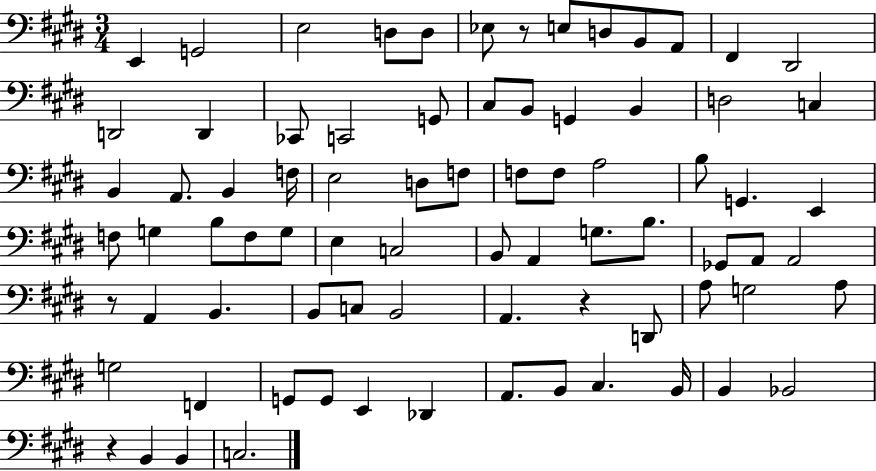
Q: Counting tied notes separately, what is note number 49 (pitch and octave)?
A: A2